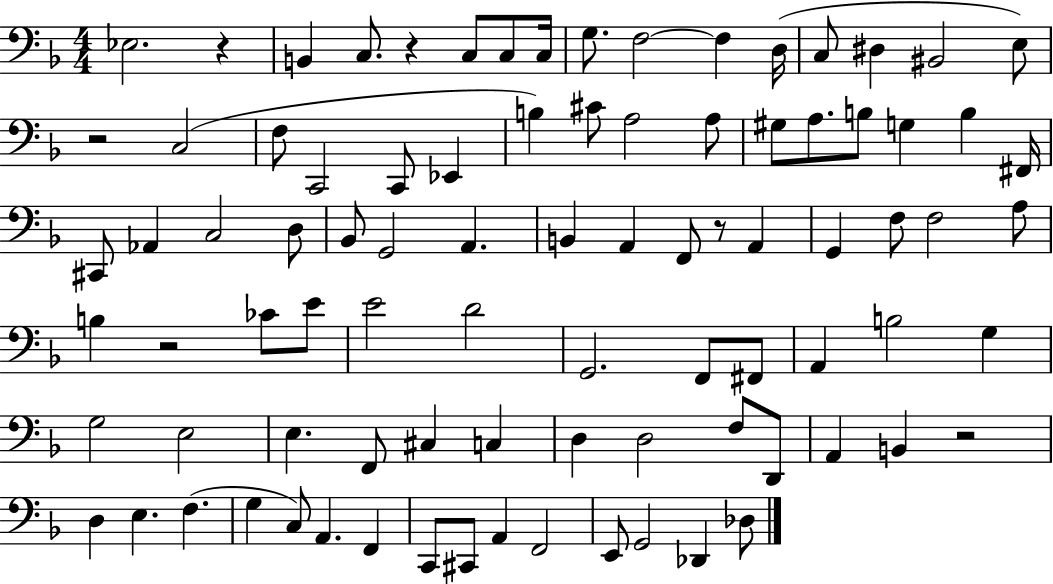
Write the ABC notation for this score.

X:1
T:
M:4/4
L:1/8
K:F clef=bass
_E,6 z2 | =B,,2 C,3/2 z2 C, C, C,/2 | G,3/2 F,4- F,2 (D,/2 | C, ^D,2 ^B,,4 E,) |
z4 (C,4 | F, C,,4 C,, _E,,2 | =B,2) ^C A,4 A, | ^G, A,3/2 =B, =G,2 =B,2 ^F,,/2 |
^C,, _A,,2 =C,4 D, | B,, G,,4 A,,3 | =B,,2 A,,2 F,, z A,,2 | G,,2 F, F,4 A, |
=B,2 z4 _C E | E4 D4 | G,,6 F,, ^F,, | A,,2 =B,4 G,2 |
G,4 E,4 | E,3 F,, ^C,2 =C,2 | D,2 D,4 F, D,, | A,,2 =B,,2 z4 |
D,2 E,3 (F,3 | G,2 C,) A,,3 F,,2 | C,, ^C,, A,,2 F,,4 | E,, G,,4 _D,,2 _D, |]